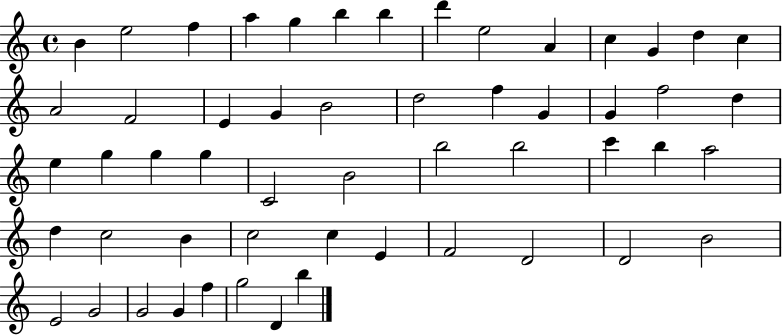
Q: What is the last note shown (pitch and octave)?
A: B5